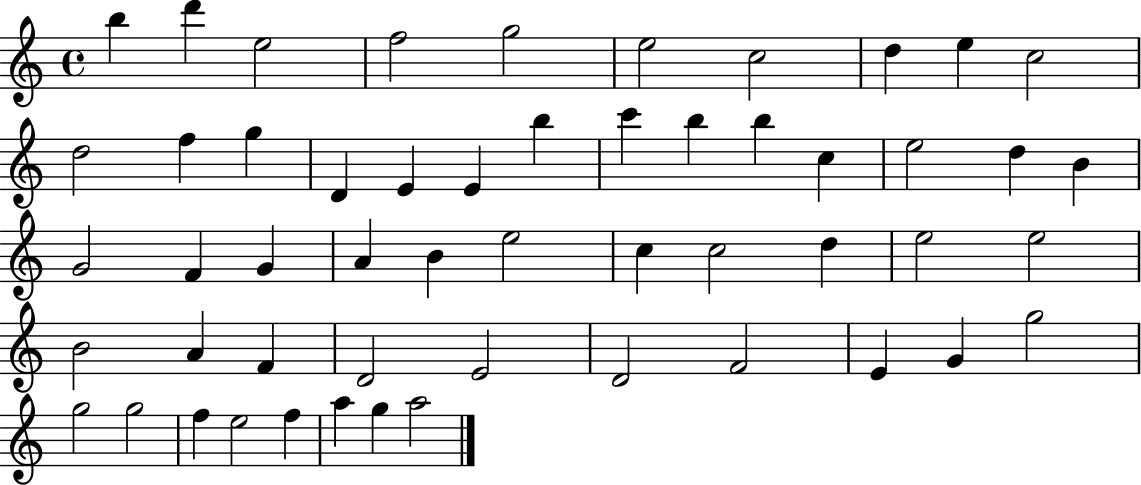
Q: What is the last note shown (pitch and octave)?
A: A5